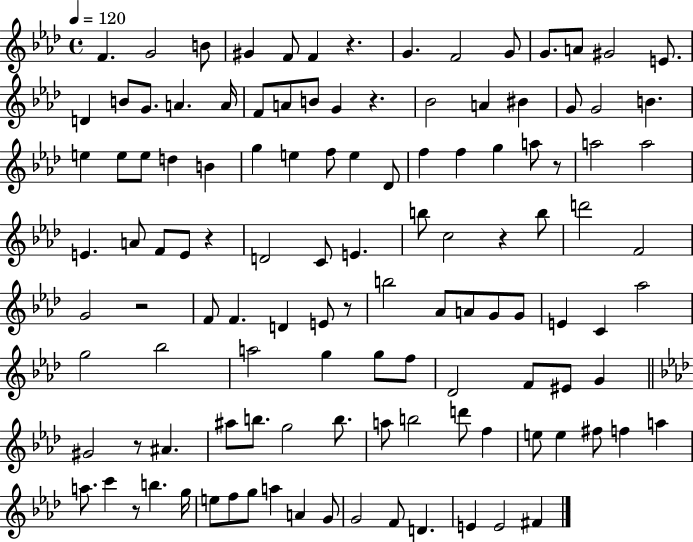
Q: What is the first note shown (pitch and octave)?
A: F4